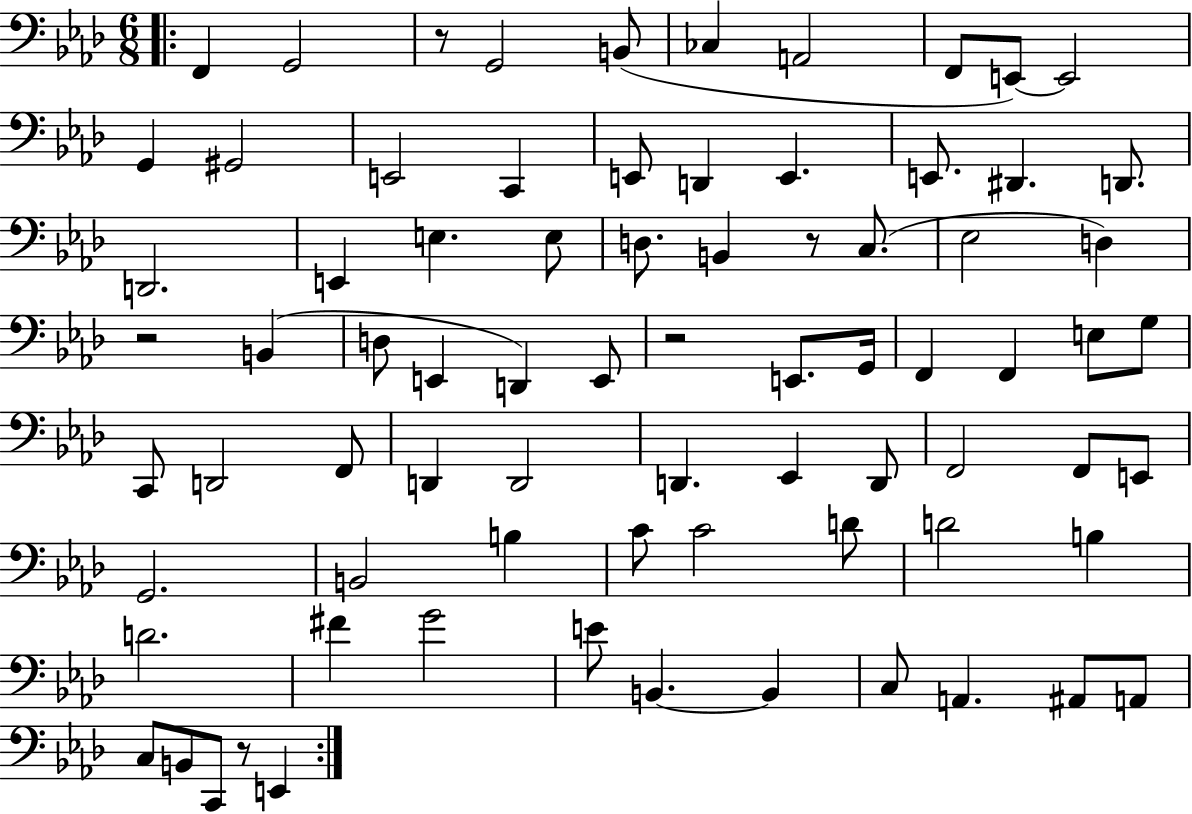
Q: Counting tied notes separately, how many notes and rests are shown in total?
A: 77